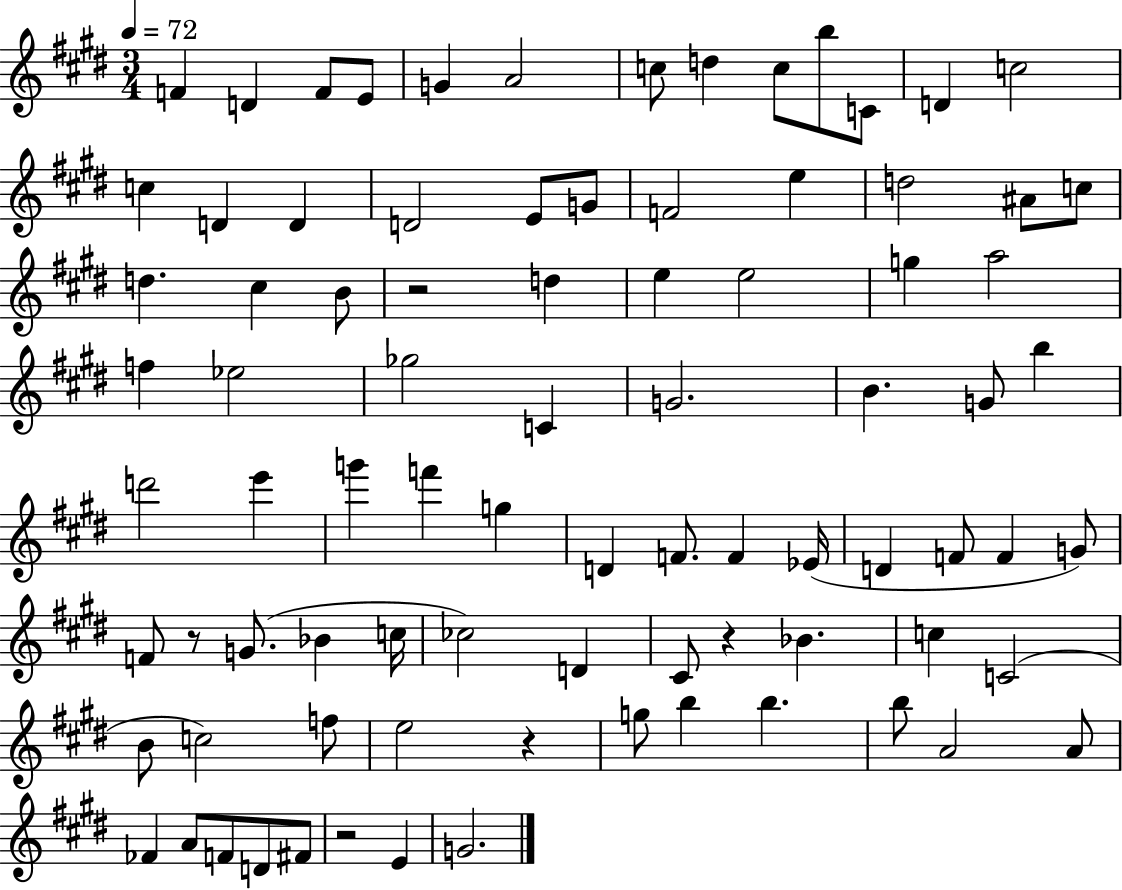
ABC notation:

X:1
T:
M:3/4
L:1/8
Q:1/4=72
K:E
=F2 =D2 =F E | =G2 A4 | =c =d2 =c b =C | =D2 =c4 |
=c2 =D2 =D2 | =D4 E =G | =F4 e2 | =d4 ^A =c |
=d3 c2 B | z4 =d2 | e2 e4 | =g2 a4 |
=f2 _e4 | _g4 =C2 | =G6 | B3 =G b2 |
=d'4 e'2 | =g'2 =f'2 =g2 | =D2 =F3/2 =F2 (_E/2 | =D2 =F =F2 =G) |
=F z (=G3/2 _B2 =c/2 | _c4) =D2 | C z2 _B3 | =c2 (=C4 |
B =c4) =f | e4 z2 | =g b2 b3 | b A4 A |
_F2 A =F =D ^F | z4 E2 | =G6 |]